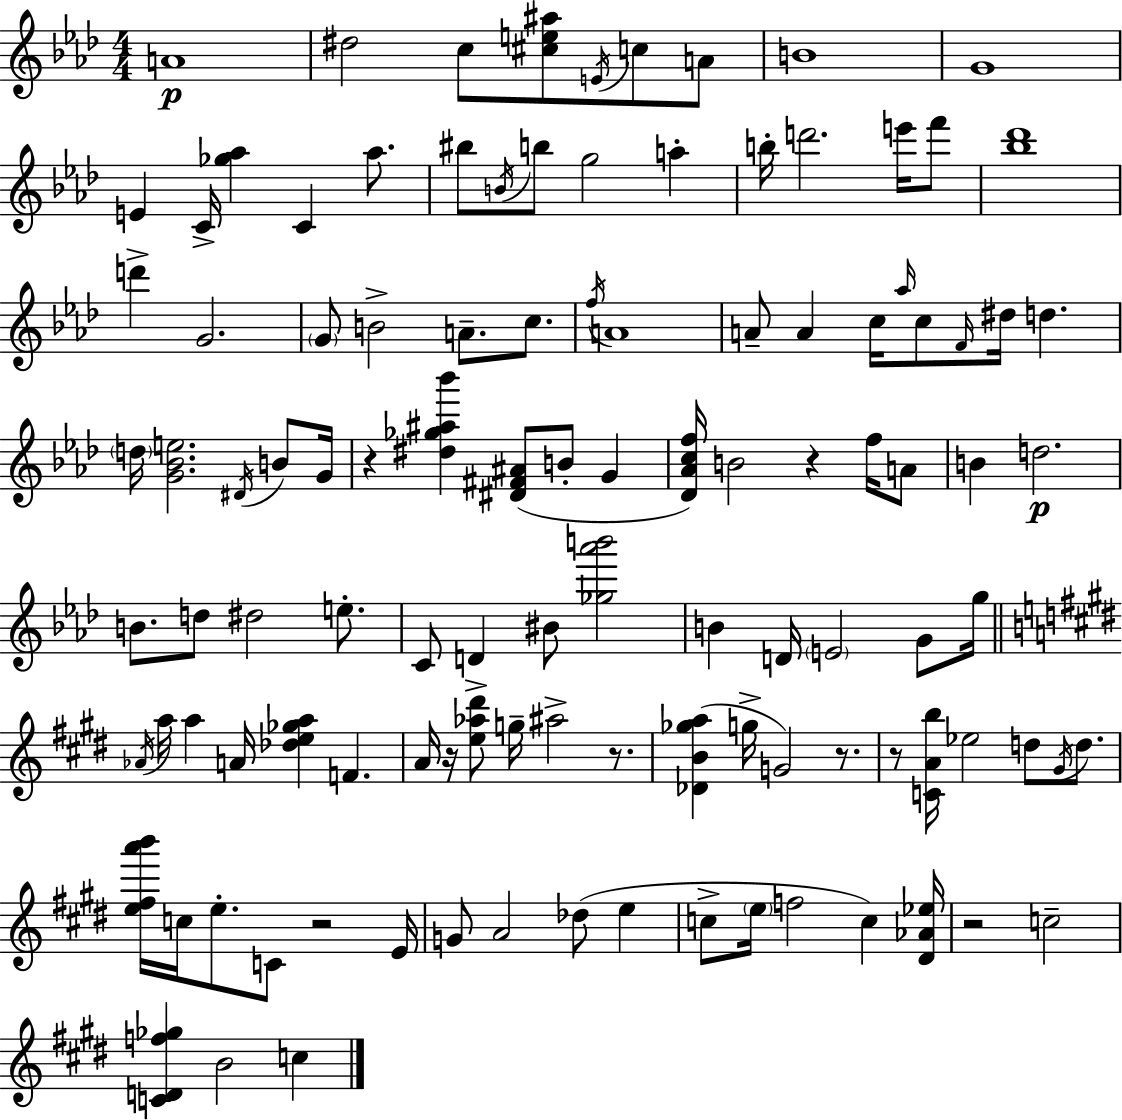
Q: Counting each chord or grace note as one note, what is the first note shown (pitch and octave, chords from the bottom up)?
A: A4